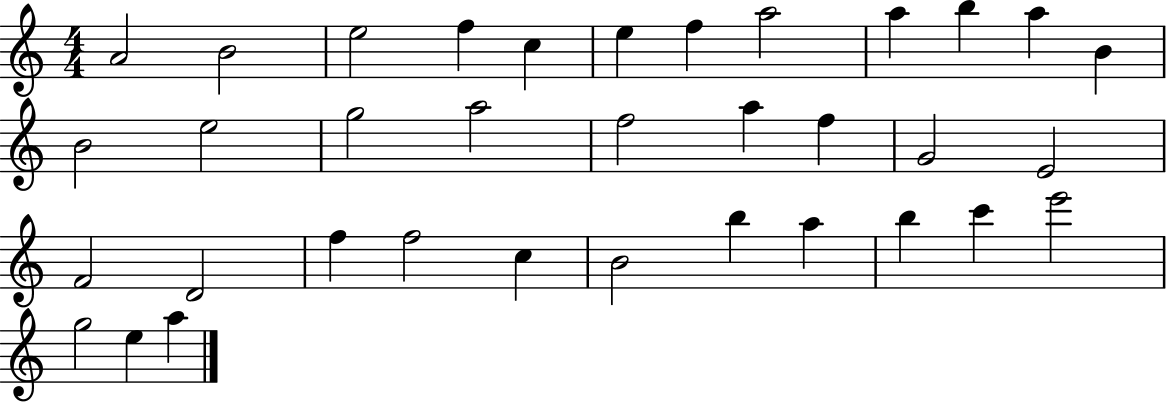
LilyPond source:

{
  \clef treble
  \numericTimeSignature
  \time 4/4
  \key c \major
  a'2 b'2 | e''2 f''4 c''4 | e''4 f''4 a''2 | a''4 b''4 a''4 b'4 | \break b'2 e''2 | g''2 a''2 | f''2 a''4 f''4 | g'2 e'2 | \break f'2 d'2 | f''4 f''2 c''4 | b'2 b''4 a''4 | b''4 c'''4 e'''2 | \break g''2 e''4 a''4 | \bar "|."
}